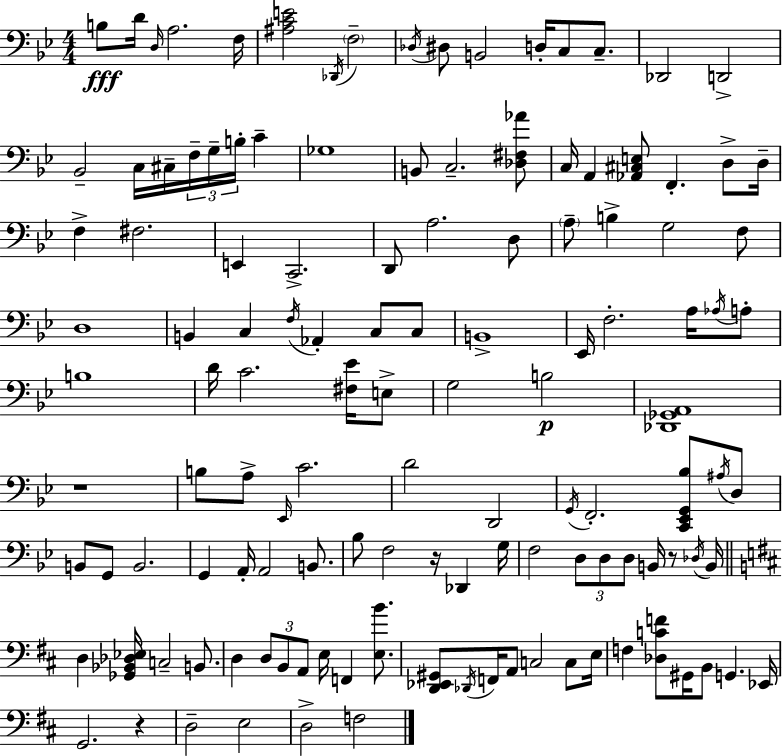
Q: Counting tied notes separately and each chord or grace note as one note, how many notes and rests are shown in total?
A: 127